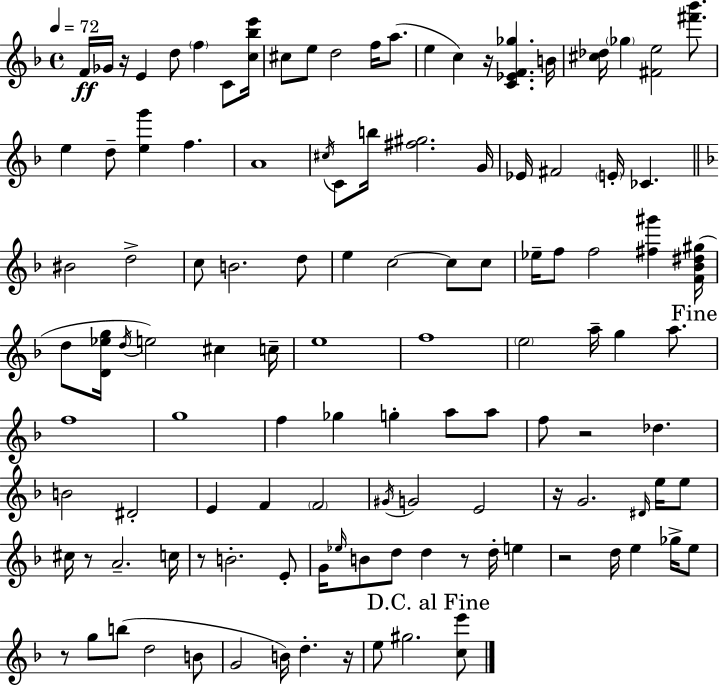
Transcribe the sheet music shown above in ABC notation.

X:1
T:
M:C
L:1/8
Q:1/4=72
K:F
!ff!F/2 _G/2 z/2 E2 d f2 C [cbe']/2 | ^c e d4 f/2 (a3/2 | e2 c2) z/2 [C_EF_g]3 =B/2 | [^c_d]/2 _g2 [^Fe]4 [^f'b']3/2 |
e2 !tenuto!d [eg']2 f3 | A8 | {/^c/2} =C =b/2 [^f^g]6 =G/2 | _E/2 ^F4 .=E/2 _C3 ||
K:F
^B4 !accent!d4 | c =B6 d | e2 c4- c c | !tenuto!_e/2 f f4 [^f^g']2 ([=FB^d^g]/2 |
d [D_eg]/2 {/d/2} =e4) ^c2 !tenuto!=c/2 | e8 | f8 | e4 !tenuto!a/2 g2 a3/2 "^Fine"|
f8 | g8 | f2 _g2 .=g2 a a | f z4 _d3 |
=B4 .^D4 | E2 F2 F4 | {/^G/2} =G4 E4 | z/2 G6 {^D/2} e/2 e |
^c/2 z !tenuto!A6 =c/2 | z .=B6 .E | G/2 {_e/2} =B d d2 z .d/2 =e2 | z4 d/2 e2 !accent!_g/2 e |
z g (=b d4 =B | G4 =B/2) .d3 z/2 | e ^g6 [ce'] "^D.C. al Fine"|]